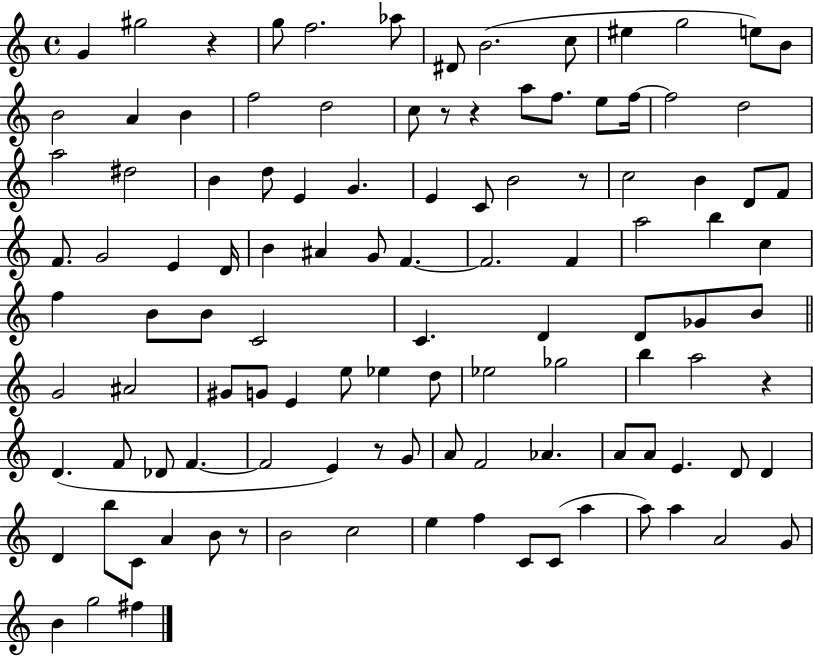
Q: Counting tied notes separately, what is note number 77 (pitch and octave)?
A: E4